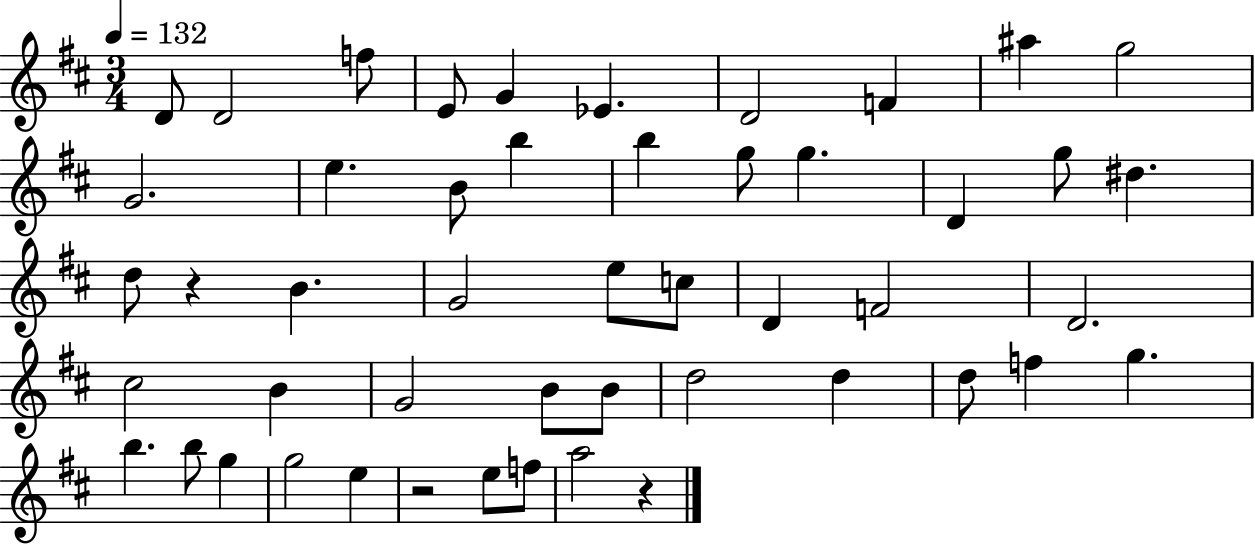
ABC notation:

X:1
T:
M:3/4
L:1/8
Q:1/4=132
K:D
D D4 =f | E G2 _E3 | D4 =F2 | ^a2 g4 |
G6 | e3 B b2 | b2 g g3 | D2 g ^d3 |
d z2 B3 | G4 e =c | D2 =F4 | D6 |
c4 B2 | G4 B B | d4 d2 | d =f2 g3 |
b3 b g2 | g4 e2 | z4 e =f | a4 z2 |]